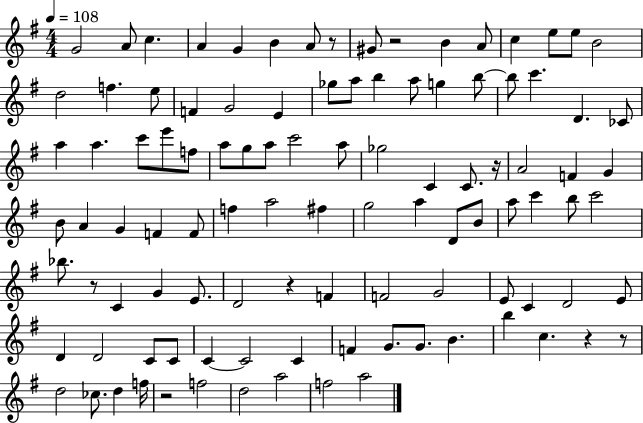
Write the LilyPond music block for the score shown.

{
  \clef treble
  \numericTimeSignature
  \time 4/4
  \key g \major
  \tempo 4 = 108
  g'2 a'8 c''4. | a'4 g'4 b'4 a'8 r8 | gis'8 r2 b'4 a'8 | c''4 e''8 e''8 b'2 | \break d''2 f''4. e''8 | f'4 g'2 e'4 | ges''8 a''8 b''4 a''8 g''4 b''8~ | b''8 c'''4. d'4. ces'8 | \break a''4 a''4. c'''8 e'''8 f''8 | a''8 g''8 a''8 c'''2 a''8 | ges''2 c'4 c'8. r16 | a'2 f'4 g'4 | \break b'8 a'4 g'4 f'4 f'8 | f''4 a''2 fis''4 | g''2 a''4 d'8 b'8 | a''8 c'''4 b''8 c'''2 | \break bes''8. r8 c'4 g'4 e'8. | d'2 r4 f'4 | f'2 g'2 | e'8 c'4 d'2 e'8 | \break d'4 d'2 c'8 c'8 | c'4~ c'2 c'4 | f'4 g'8. g'8. b'4. | b''4 c''4. r4 r8 | \break d''2 ces''8. d''4 f''16 | r2 f''2 | d''2 a''2 | f''2 a''2 | \break \bar "|."
}